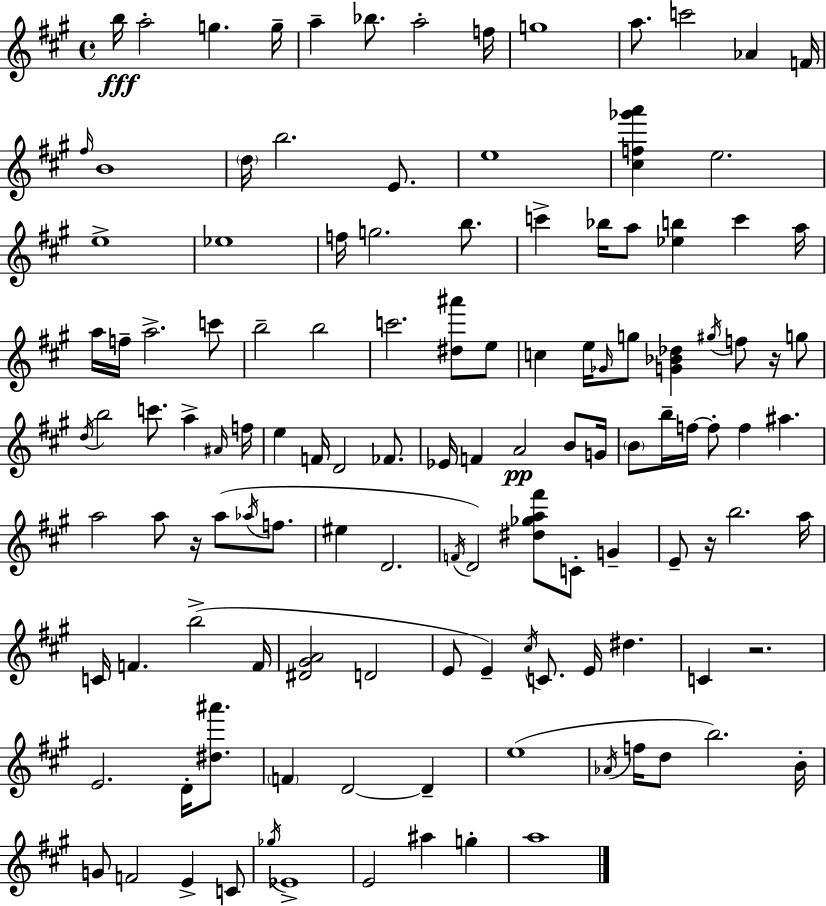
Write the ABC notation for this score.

X:1
T:
M:C
L:1/8
K:A
!fff!b/2 .a4 =g3 !tenuto!=g/2 | !tenuto!a2 _b3/2 .a4 =f/2 | =g8 | a3/2 =c'4 _A2 =F/2 |
{f/2} B8 | d/2 b6 E3/2 | e8 | [c=f_g'a']2 e6 |
!accent!e8 | _e8 | =f/2 =g6 b3/2 | !accent!=c'2 _b/2 a [_e=b]2 =c'2 a/2 |
a/2 !tenuto!=f/2 !accent!a6 =c' | !tenuto!b4 b4 | =c'6 [^d^a'] e | =c2 e/2 {_G/2} =g [=G_B_d]2 {/^g/2} =f z/2 =g |
{/d/2} b4 =c'3/2 !accent!a2 {^A/2} =f/2 | e2 =F/2 D4 _F3/2 | _E/2 =F2 !pp!A4 B =G/2 | B !tenuto!b/2 =f/2- .=f =f2 ^a3 |
a4 a z/2 (a {/_a/2} =f3/2 | ^e2 D6 | {/=F/2} D4) [^d_ga^f'] .=C !tenuto!=G2 | !tenuto!E z/2 b6 a/2 |
=C/2 =F3 (!accent!b4 =F/2 | [^DGA]4 =D4 | E !tenuto!E2) {/c/2} =C3/2 E/2 ^d3 | =C2 z6 |
E6 .D/2 [^d^a']3/2 | =F2 D4- !tenuto!D2 | (e8 | {/_A/2} =f/2 d b6) .B/2 |
=G =F4 !accent!E2 =C | {/_g/2} !accent!_E8 | E4 ^a2 .=g2 | a8 |]